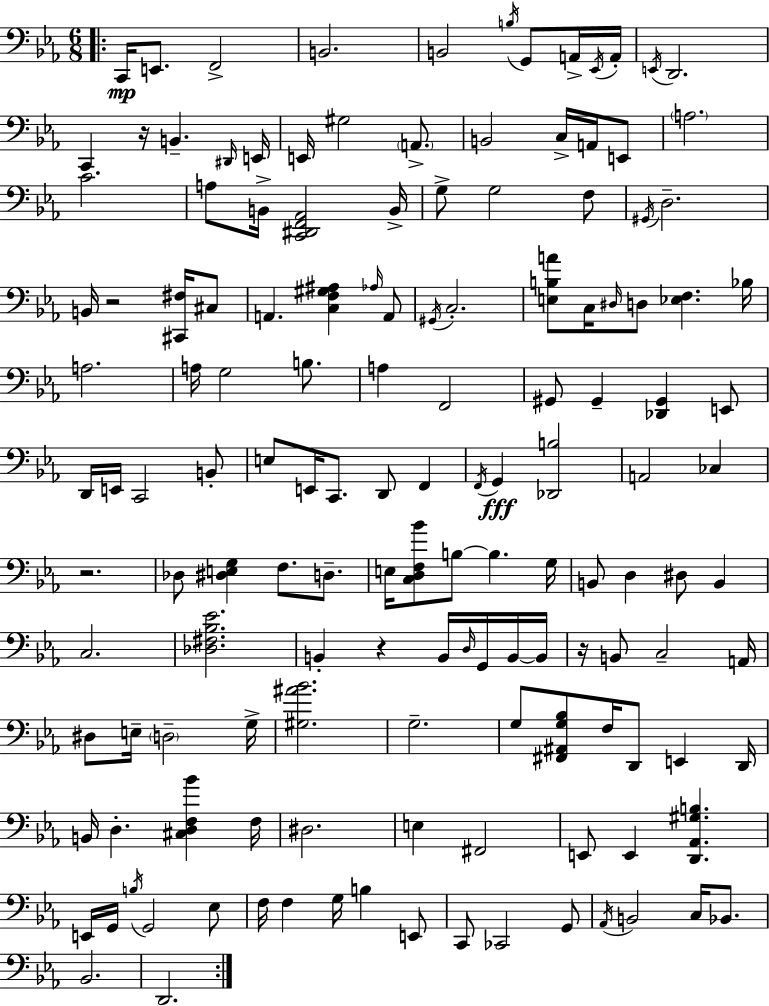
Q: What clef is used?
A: bass